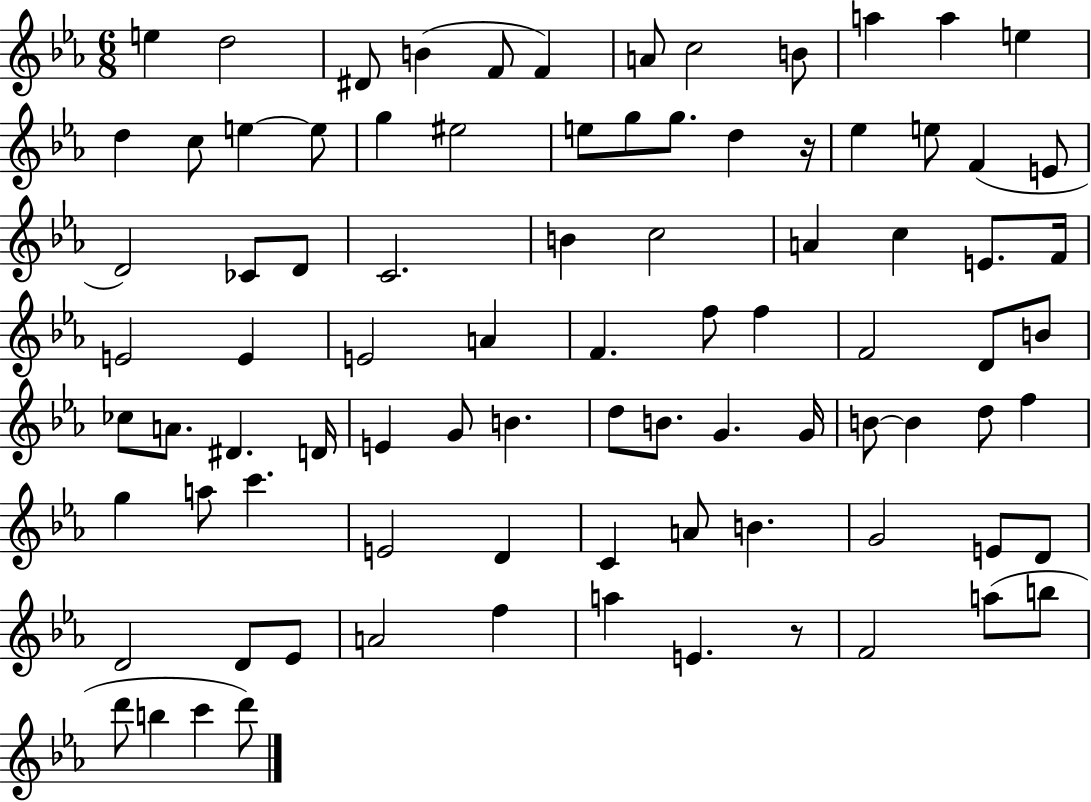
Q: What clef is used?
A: treble